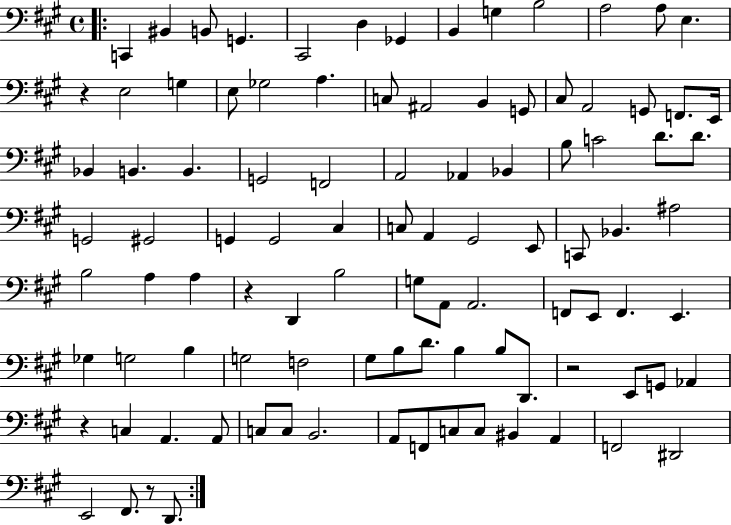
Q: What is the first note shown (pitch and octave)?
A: C2